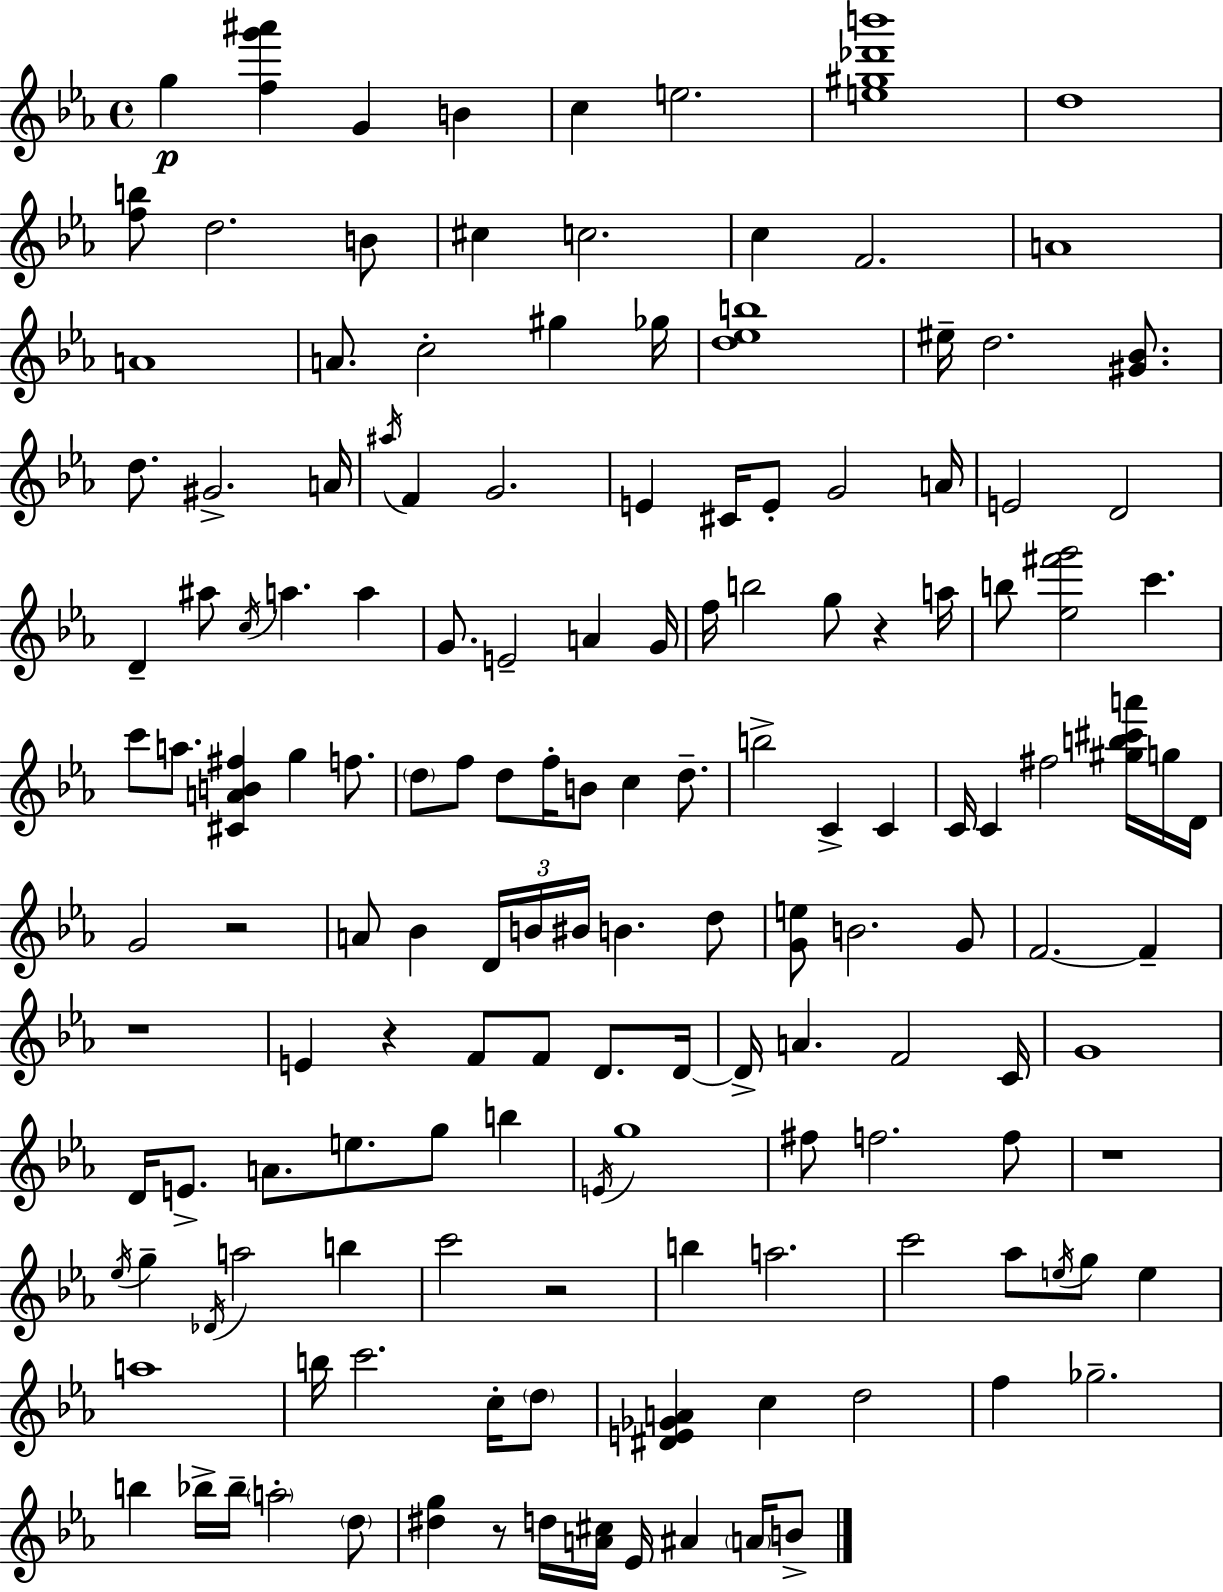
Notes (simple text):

G5/q [F5,G6,A#6]/q G4/q B4/q C5/q E5/h. [E5,G#5,Db6,B6]/w D5/w [F5,B5]/e D5/h. B4/e C#5/q C5/h. C5/q F4/h. A4/w A4/w A4/e. C5/h G#5/q Gb5/s [D5,Eb5,B5]/w E#5/s D5/h. [G#4,Bb4]/e. D5/e. G#4/h. A4/s {A#5/s} F4/q G4/h. E4/q C#4/s E4/e G4/h A4/s E4/h D4/h D4/q A#5/e {C5/s} A5/q. A5/q G4/e. E4/h A4/q G4/s F5/s B5/h G5/e R/q A5/s B5/e [Eb5,F#6,G6]/h C6/q. C6/e A5/e. [C#4,A4,B4,F#5]/q G5/q F5/e. D5/e F5/e D5/e F5/s B4/e C5/q D5/e. B5/h C4/q C4/q C4/s C4/q F#5/h [G#5,B5,C#6,A6]/s G5/s D4/s G4/h R/h A4/e Bb4/q 3(D4/s B4/s B#4/s) B4/q. D5/e [G4,E5]/e B4/h. G4/e F4/h. F4/q R/w E4/q R/q F4/e F4/e D4/e. D4/s D4/s A4/q. F4/h C4/s G4/w D4/s E4/e. A4/e. E5/e. G5/e B5/q {E4/s} G5/w F#5/e F5/h. F5/e R/w {Eb5/s} G5/q {Db4/s} A5/h B5/q C6/h R/h B5/q A5/h. C6/h Ab5/e {E5/s} G5/e E5/q A5/w B5/s C6/h. C5/s D5/e [D#4,E4,Gb4,A4]/q C5/q D5/h F5/q Gb5/h. B5/q Bb5/s Bb5/s A5/h D5/e [D#5,G5]/q R/e D5/s [A4,C#5]/s Eb4/s A#4/q A4/s B4/e